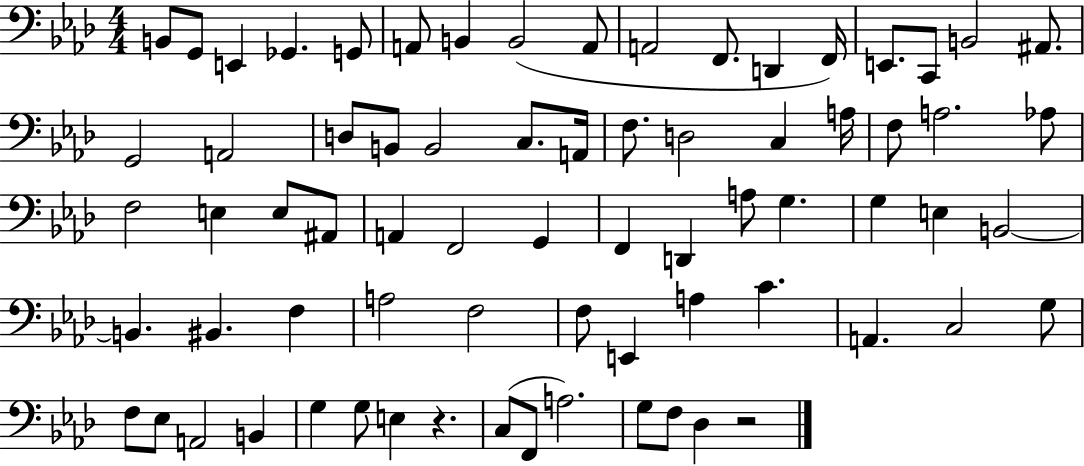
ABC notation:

X:1
T:
M:4/4
L:1/8
K:Ab clef=bass
=B,, G,, =E,,2 _G,,3 =G,, | =A,, =B,,2 (=B,,4 =A,, | =A,,4 F,,3/2 =D,,2 F,,/2) | =E,,3/2 C,, =B,,4 ^A,,3/2 |
G,,4 =A,,4 | =D, =B,, =B,,4 C,3/2 =A,,/2 | F,3/2 =D,4 C,2 =A,/2 | F, =A,6 _A, |
F,4 =E,2 =E, ^A,, | =A,,2 F,,4 G,,2 | F,,2 =D,,2 =A, G,3 | G,2 =E,2 =B,,4- |
=B,,3 ^B,,3 F,2 | =A,4 F,4 | F, =E,,2 =A,2 C3 | =A,,3 C,4 G, |
F, E, =A,,4 =B,,2 | G,2 G, =E,2 z3 | (C, F,, =A,6) | G, F, D,2 z4 |]